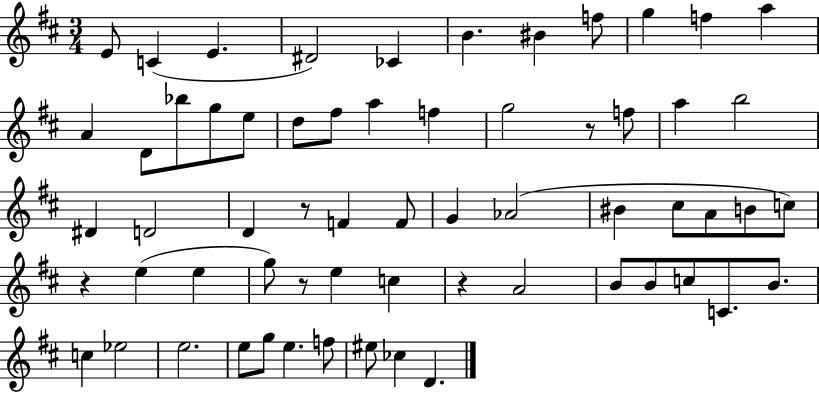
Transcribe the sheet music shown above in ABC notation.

X:1
T:
M:3/4
L:1/8
K:D
E (=C2 E3 | ^D4) _C2 | B3 ^B2 =f | g2 =f2 a2 |
A2 D _b g e | d f a2 =f2 | g4 z =f | a2 b4 |
^D2 =D4 | D2 z =F2 =F | G2 (_A4 | ^B2 c A =B =c) |
z2 (e2 e2 | g) z e2 =c2 | z2 A4 | B B =c =C3/2 B3/2 |
=c2 _e4 | e6 | e g e3 =f | ^e _c2 D3 |]